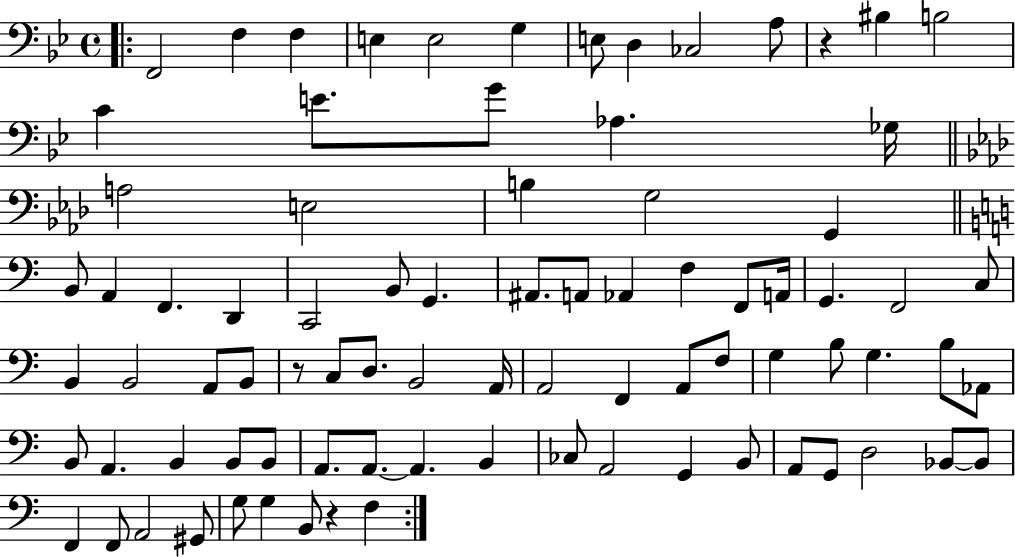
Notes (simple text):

F2/h F3/q F3/q E3/q E3/h G3/q E3/e D3/q Cb3/h A3/e R/q B#3/q B3/h C4/q E4/e. G4/e Ab3/q. Gb3/s A3/h E3/h B3/q G3/h G2/q B2/e A2/q F2/q. D2/q C2/h B2/e G2/q. A#2/e. A2/e Ab2/q F3/q F2/e A2/s G2/q. F2/h C3/e B2/q B2/h A2/e B2/e R/e C3/e D3/e. B2/h A2/s A2/h F2/q A2/e F3/e G3/q B3/e G3/q. B3/e Ab2/e B2/e A2/q. B2/q B2/e B2/e A2/e. A2/e. A2/q. B2/q Cb3/e A2/h G2/q B2/e A2/e G2/e D3/h Bb2/e Bb2/e F2/q F2/e A2/h G#2/e G3/e G3/q B2/e R/q F3/q